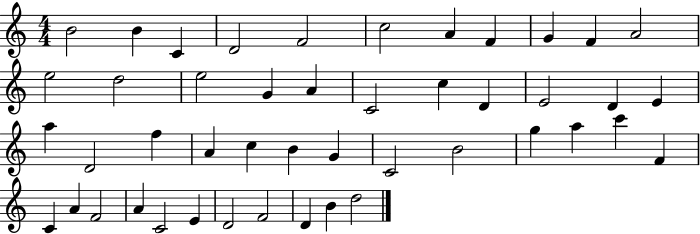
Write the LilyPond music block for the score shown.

{
  \clef treble
  \numericTimeSignature
  \time 4/4
  \key c \major
  b'2 b'4 c'4 | d'2 f'2 | c''2 a'4 f'4 | g'4 f'4 a'2 | \break e''2 d''2 | e''2 g'4 a'4 | c'2 c''4 d'4 | e'2 d'4 e'4 | \break a''4 d'2 f''4 | a'4 c''4 b'4 g'4 | c'2 b'2 | g''4 a''4 c'''4 f'4 | \break c'4 a'4 f'2 | a'4 c'2 e'4 | d'2 f'2 | d'4 b'4 d''2 | \break \bar "|."
}